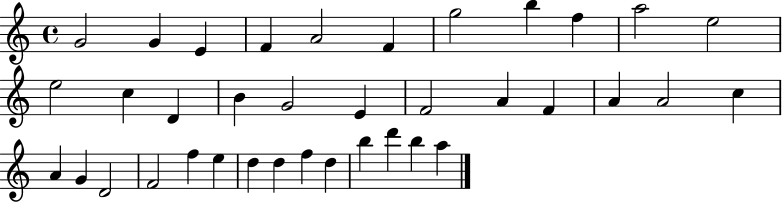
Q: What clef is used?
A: treble